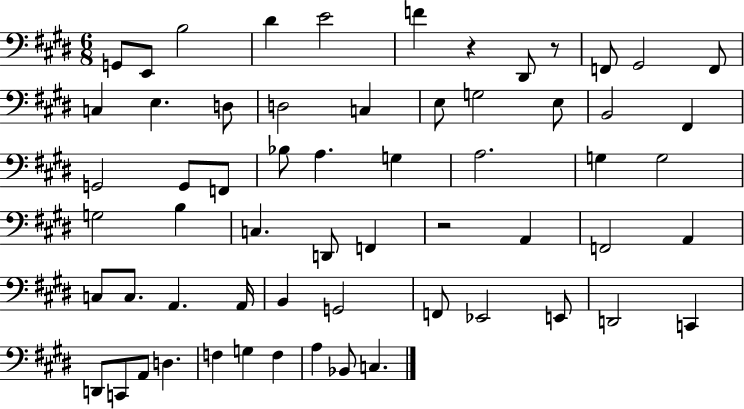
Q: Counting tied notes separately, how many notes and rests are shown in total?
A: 61